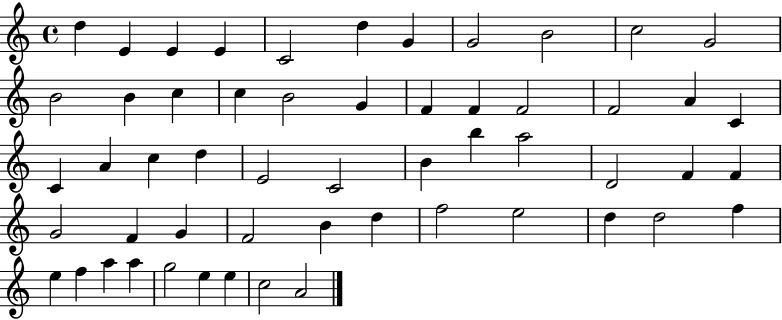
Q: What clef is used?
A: treble